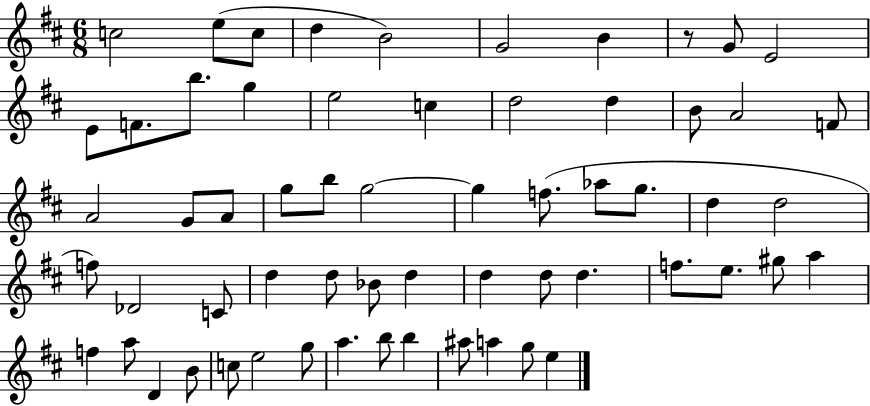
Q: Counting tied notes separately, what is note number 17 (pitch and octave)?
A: D5